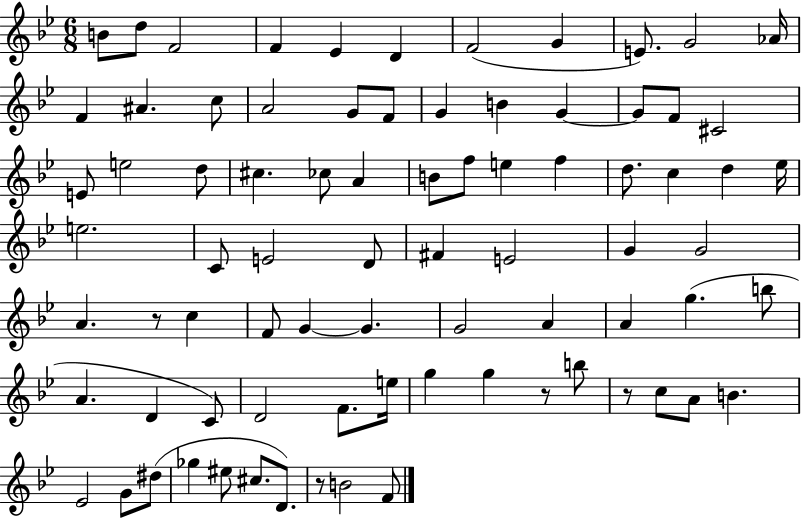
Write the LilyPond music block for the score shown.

{
  \clef treble
  \numericTimeSignature
  \time 6/8
  \key bes \major
  b'8 d''8 f'2 | f'4 ees'4 d'4 | f'2( g'4 | e'8.) g'2 aes'16 | \break f'4 ais'4. c''8 | a'2 g'8 f'8 | g'4 b'4 g'4~ | g'8 f'8 cis'2 | \break e'8 e''2 d''8 | cis''4. ces''8 a'4 | b'8 f''8 e''4 f''4 | d''8. c''4 d''4 ees''16 | \break e''2. | c'8 e'2 d'8 | fis'4 e'2 | g'4 g'2 | \break a'4. r8 c''4 | f'8 g'4~ g'4. | g'2 a'4 | a'4 g''4.( b''8 | \break a'4. d'4 c'8) | d'2 f'8. e''16 | g''4 g''4 r8 b''8 | r8 c''8 a'8 b'4. | \break ees'2 g'8 dis''8( | ges''4 eis''8 cis''8. d'8.) | r8 b'2 f'8 | \bar "|."
}